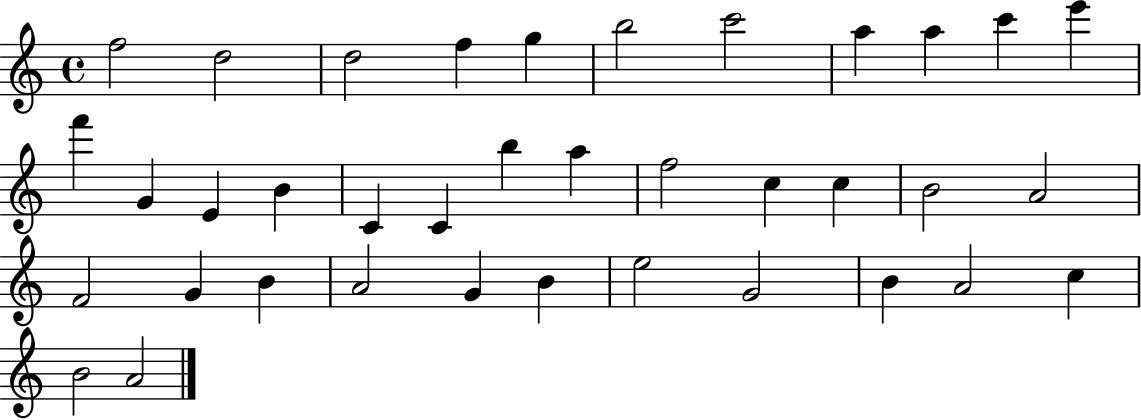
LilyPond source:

{
  \clef treble
  \time 4/4
  \defaultTimeSignature
  \key c \major
  f''2 d''2 | d''2 f''4 g''4 | b''2 c'''2 | a''4 a''4 c'''4 e'''4 | \break f'''4 g'4 e'4 b'4 | c'4 c'4 b''4 a''4 | f''2 c''4 c''4 | b'2 a'2 | \break f'2 g'4 b'4 | a'2 g'4 b'4 | e''2 g'2 | b'4 a'2 c''4 | \break b'2 a'2 | \bar "|."
}